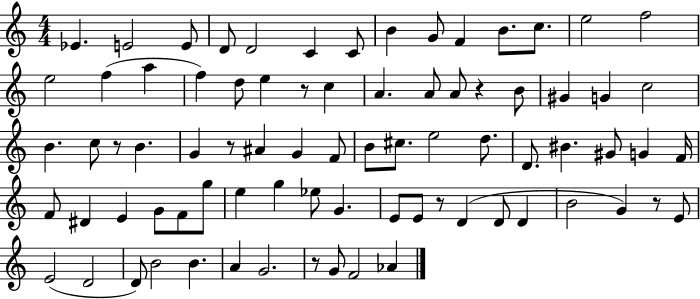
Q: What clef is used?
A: treble